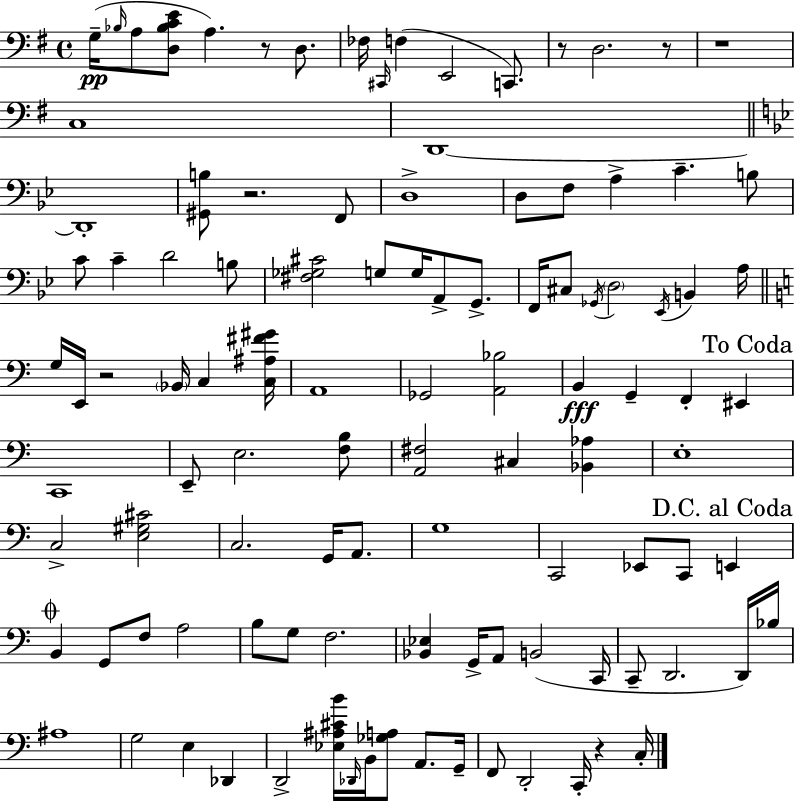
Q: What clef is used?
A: bass